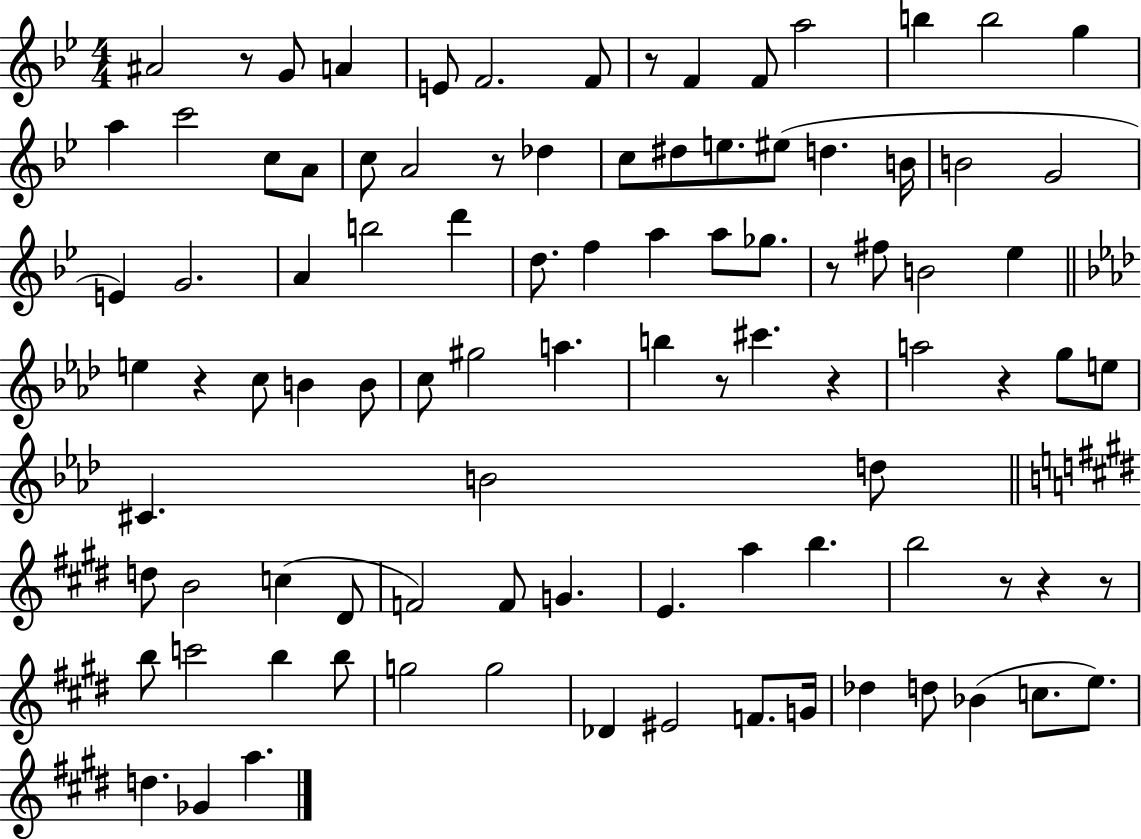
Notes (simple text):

A#4/h R/e G4/e A4/q E4/e F4/h. F4/e R/e F4/q F4/e A5/h B5/q B5/h G5/q A5/q C6/h C5/e A4/e C5/e A4/h R/e Db5/q C5/e D#5/e E5/e. E#5/e D5/q. B4/s B4/h G4/h E4/q G4/h. A4/q B5/h D6/q D5/e. F5/q A5/q A5/e Gb5/e. R/e F#5/e B4/h Eb5/q E5/q R/q C5/e B4/q B4/e C5/e G#5/h A5/q. B5/q R/e C#6/q. R/q A5/h R/q G5/e E5/e C#4/q. B4/h D5/e D5/e B4/h C5/q D#4/e F4/h F4/e G4/q. E4/q. A5/q B5/q. B5/h R/e R/q R/e B5/e C6/h B5/q B5/e G5/h G5/h Db4/q E#4/h F4/e. G4/s Db5/q D5/e Bb4/q C5/e. E5/e. D5/q. Gb4/q A5/q.